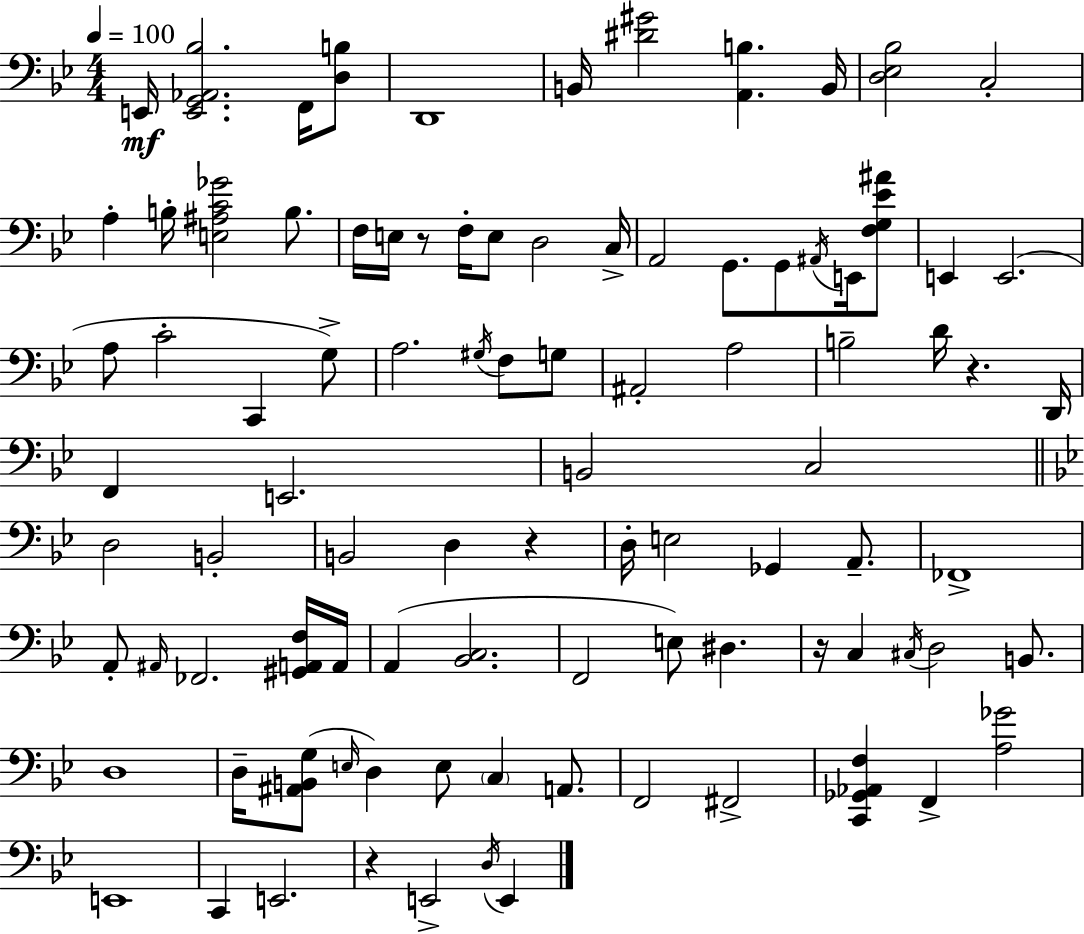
{
  \clef bass
  \numericTimeSignature
  \time 4/4
  \key g \minor
  \tempo 4 = 100
  e,16\mf <e, g, aes, bes>2. f,16 <d b>8 | d,1 | b,16 <dis' gis'>2 <a, b>4. b,16 | <d ees bes>2 c2-. | \break a4-. b16-. <e ais c' ges'>2 b8. | f16 e16 r8 f16-. e8 d2 c16-> | a,2 g,8. g,8 \acciaccatura { ais,16 } e,16 <f g ees' ais'>8 | e,4 e,2.( | \break a8 c'2-. c,4 g8->) | a2. \acciaccatura { gis16 } f8 g8 | ais,2-. a2 | b2-- d'16 r4. d,16 | \break f,4 e,2. | b,2 c2 | \bar "||" \break \key bes \major d2 b,2-. | b,2 d4 r4 | d16-. e2 ges,4 a,8.-- | fes,1-> | \break a,8-. \grace { ais,16 } fes,2. <gis, a, f>16 a,16 | a,4( <bes, c>2. | f,2 e8) dis4. | r16 c4 \acciaccatura { cis16 } d2 b,8. | \break d1 | d16-- <ais, b, g>8( \grace { e16 } d4) e8 \parenthesize c4 a,8. | f,2 fis,2-> | <c, ges, aes, f>4 f,4-> <a ges'>2 | \break e,1 | c,4 e,2. | r4 e,2-> \acciaccatura { d16 } e,4 | \bar "|."
}